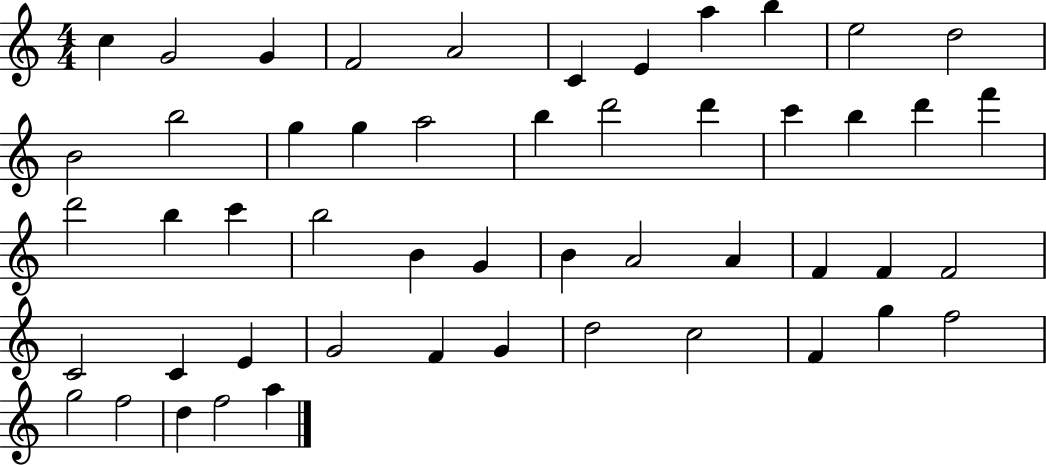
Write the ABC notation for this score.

X:1
T:
M:4/4
L:1/8
K:C
c2 G4 G2 | F4 A4 | C2 E2 a2 b2 | e4 d4 |
B4 b4 | g2 g2 a4 | b2 d'4 d'2 | c'2 b2 d'2 f'2 |
d'4 b2 c'2 | b4 B2 G2 | B2 A4 A2 | F2 F2 F4 |
C4 C2 E2 | G4 F2 G2 | d4 c4 | F2 g2 f4 |
g4 f4 | d2 f4 a2 |]